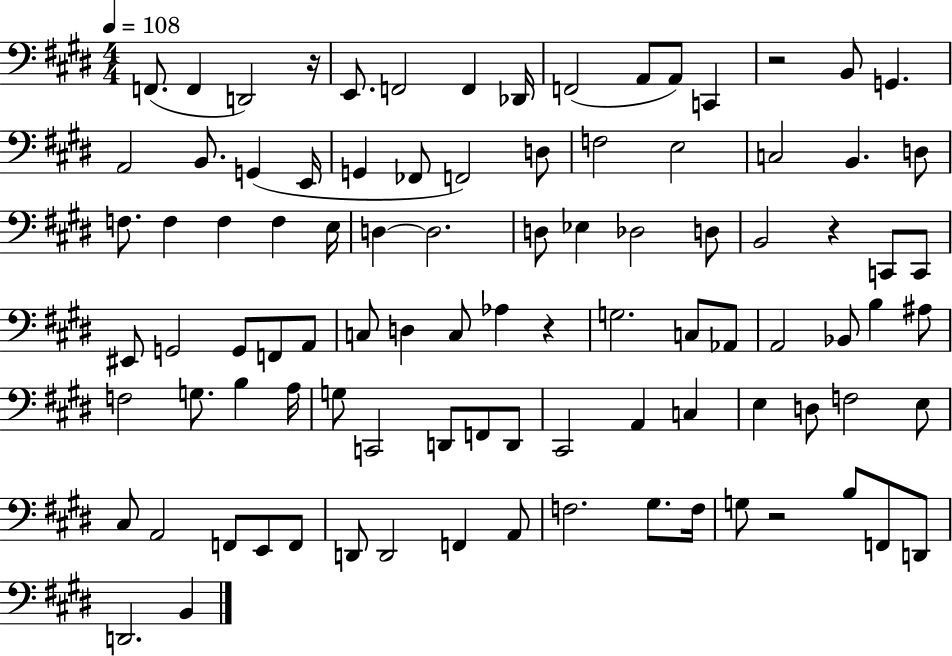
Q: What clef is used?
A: bass